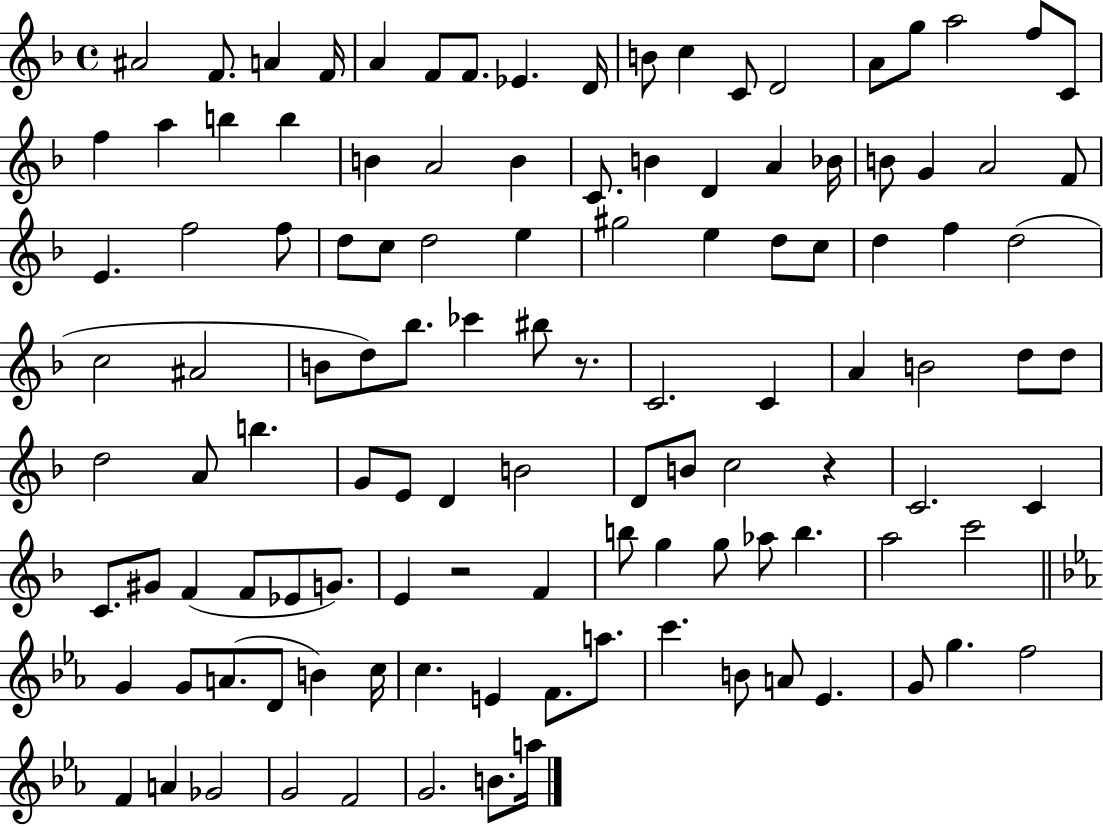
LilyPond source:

{
  \clef treble
  \time 4/4
  \defaultTimeSignature
  \key f \major
  ais'2 f'8. a'4 f'16 | a'4 f'8 f'8. ees'4. d'16 | b'8 c''4 c'8 d'2 | a'8 g''8 a''2 f''8 c'8 | \break f''4 a''4 b''4 b''4 | b'4 a'2 b'4 | c'8. b'4 d'4 a'4 bes'16 | b'8 g'4 a'2 f'8 | \break e'4. f''2 f''8 | d''8 c''8 d''2 e''4 | gis''2 e''4 d''8 c''8 | d''4 f''4 d''2( | \break c''2 ais'2 | b'8 d''8) bes''8. ces'''4 bis''8 r8. | c'2. c'4 | a'4 b'2 d''8 d''8 | \break d''2 a'8 b''4. | g'8 e'8 d'4 b'2 | d'8 b'8 c''2 r4 | c'2. c'4 | \break c'8. gis'8 f'4( f'8 ees'8 g'8.) | e'4 r2 f'4 | b''8 g''4 g''8 aes''8 b''4. | a''2 c'''2 | \break \bar "||" \break \key c \minor g'4 g'8 a'8.( d'8 b'4) c''16 | c''4. e'4 f'8. a''8. | c'''4. b'8 a'8 ees'4. | g'8 g''4. f''2 | \break f'4 a'4 ges'2 | g'2 f'2 | g'2. b'8. a''16 | \bar "|."
}